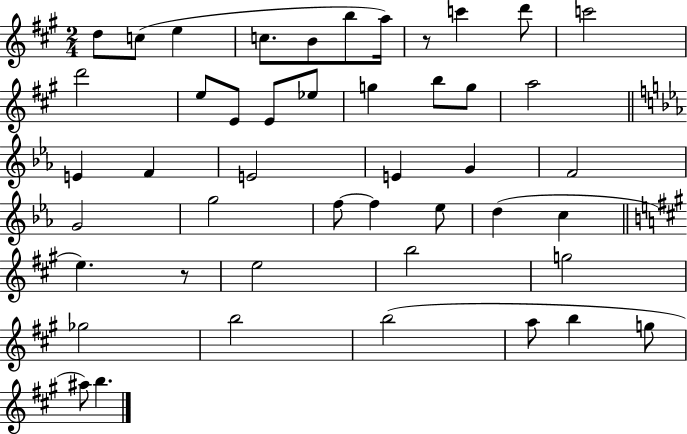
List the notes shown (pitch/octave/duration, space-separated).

D5/e C5/e E5/q C5/e. B4/e B5/e A5/s R/e C6/q D6/e C6/h D6/h E5/e E4/e E4/e Eb5/e G5/q B5/e G5/e A5/h E4/q F4/q E4/h E4/q G4/q F4/h G4/h G5/h F5/e F5/q Eb5/e D5/q C5/q E5/q. R/e E5/h B5/h G5/h Gb5/h B5/h B5/h A5/e B5/q G5/e A#5/e B5/q.